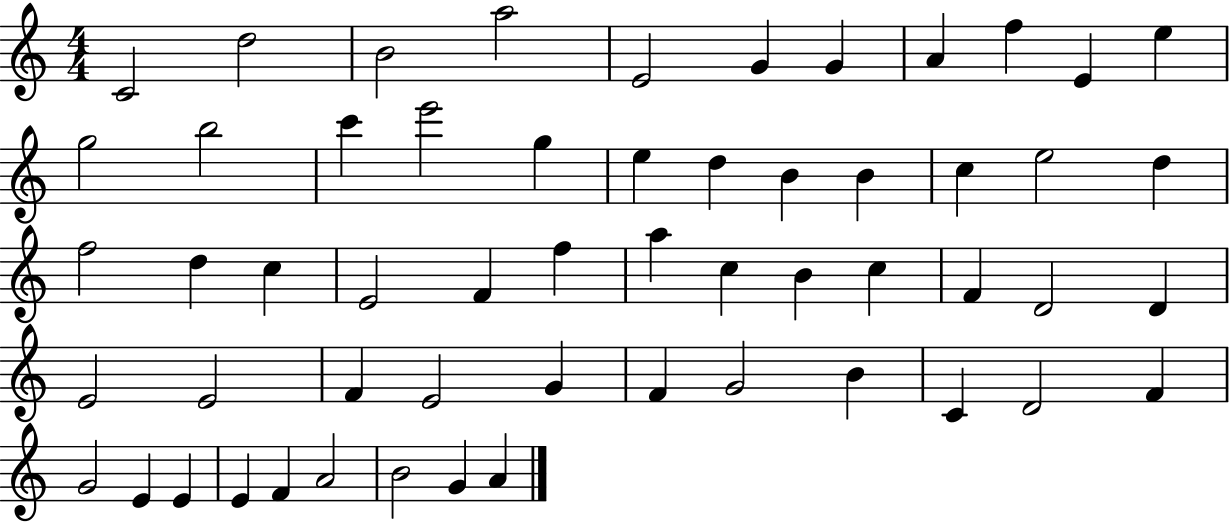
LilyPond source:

{
  \clef treble
  \numericTimeSignature
  \time 4/4
  \key c \major
  c'2 d''2 | b'2 a''2 | e'2 g'4 g'4 | a'4 f''4 e'4 e''4 | \break g''2 b''2 | c'''4 e'''2 g''4 | e''4 d''4 b'4 b'4 | c''4 e''2 d''4 | \break f''2 d''4 c''4 | e'2 f'4 f''4 | a''4 c''4 b'4 c''4 | f'4 d'2 d'4 | \break e'2 e'2 | f'4 e'2 g'4 | f'4 g'2 b'4 | c'4 d'2 f'4 | \break g'2 e'4 e'4 | e'4 f'4 a'2 | b'2 g'4 a'4 | \bar "|."
}